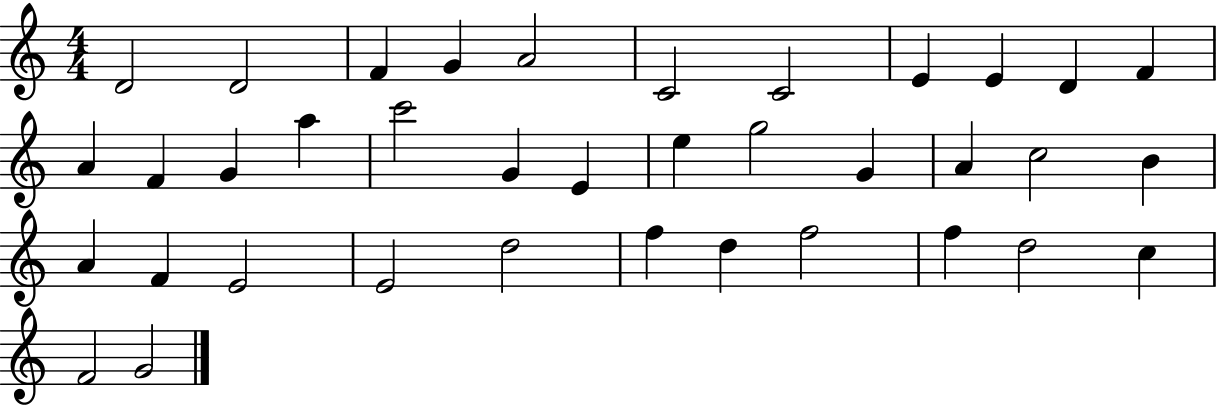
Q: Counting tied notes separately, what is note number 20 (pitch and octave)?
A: G5